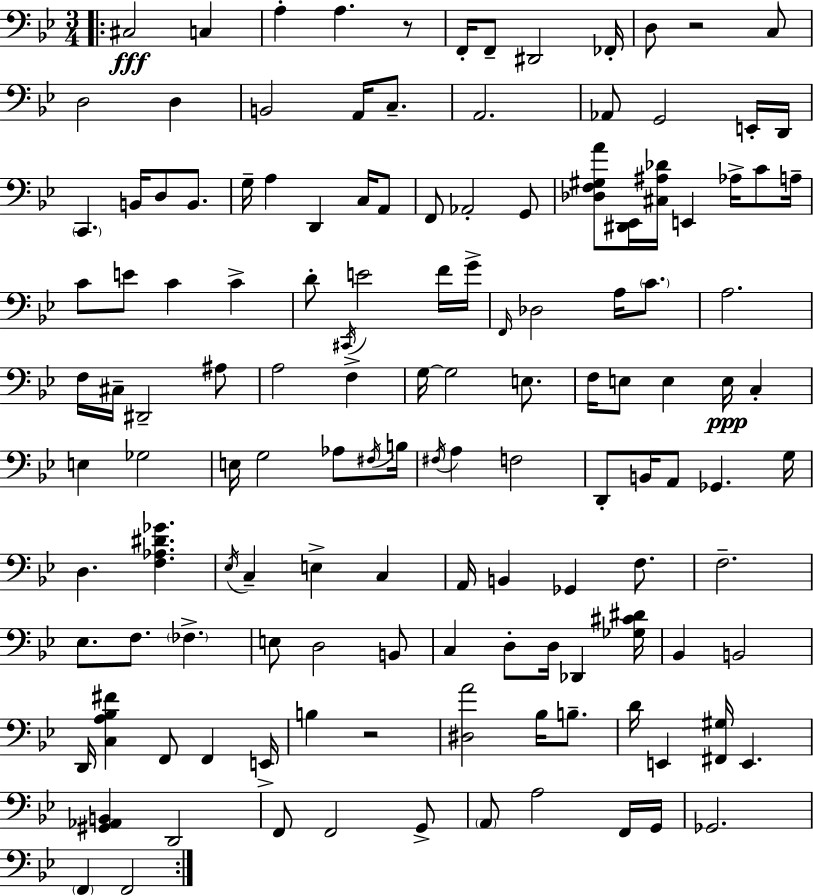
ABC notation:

X:1
T:
M:3/4
L:1/8
K:Bb clef=bass
|: !fff!^C,4 =C,2 | .A,2 A,3 z | .F,,/2 !tenuto!F,, ^D,,4 ._F,,/2 | D, z4 C, |
D,4 D,2 | =B,,4 A,,/2 !tenuto!C,3/2 | A,,6 | _A,, G,,4 .=E,,/2 D,,/2 |
C,,3 =B,,/2 D, =B,,3/2 | !tenuto!G,/2 A,2 D,,2 C,/2 A,, | F,, ._A,,4 G,, | [_D,F,^G,A] [^D,,E,,]/2 [^C,^A,_D]/2 =E,,2 !accent!_A,/2 =C !tenuto!=A,/2 |
C =E C2 !accent!C2 | .D {/^C,,/2} =E4 F/2 !accent!G/2 | {F,,/2} _D,4 A,/2 C3/2 | A,6 |
F,/2 !tenuto!^C,/2 !tenuto!^D,,4 ^A, | A,4 !accent!F,2 | G,/2- G,4 =E,3/2 | F,/2 =E, =E,2 !ppp!=E,/2 .C,2 |
=E,2 _G,4 | =E,/2 G,4 _A, {/^F,/2} =B,/2 | {/^F,/2} A,2 =F,4 | .D,, =B,,/2 A,, _G,,3 =G,/2 |
D,3 [F,_A,^D_G]3 | {/E,/2} !tenuto!C,2 !accent!=E,2 C,2 | A,,/2 =B,,2 _G,,2 F,3/2 | !tenuto!F,6 |
E,3/2 F,3/2 !accent!_F,3 | =E, D,4 =B,, | C,2 .D, D,/2 _D,,2 [_G,^C^D]/2 | B,,2 =B,,4 |
D,,/2 [C,A,B,^F]2 =F,, =F,,2 !accent!=E,,/2 | =B,2 z4 | [^D,A]4 B,/2 !tenuto!=B,3/2 | D/2 =E,,2 [^F,,^G,]/2 =E,,3 |
[^G,,_A,,=B,,]2 D,,4 | F,, F,,4 !accent!G,, | A,, A,4 F,,/2 G,,/2 | _G,,6 |
F,,2 F,,4 :|